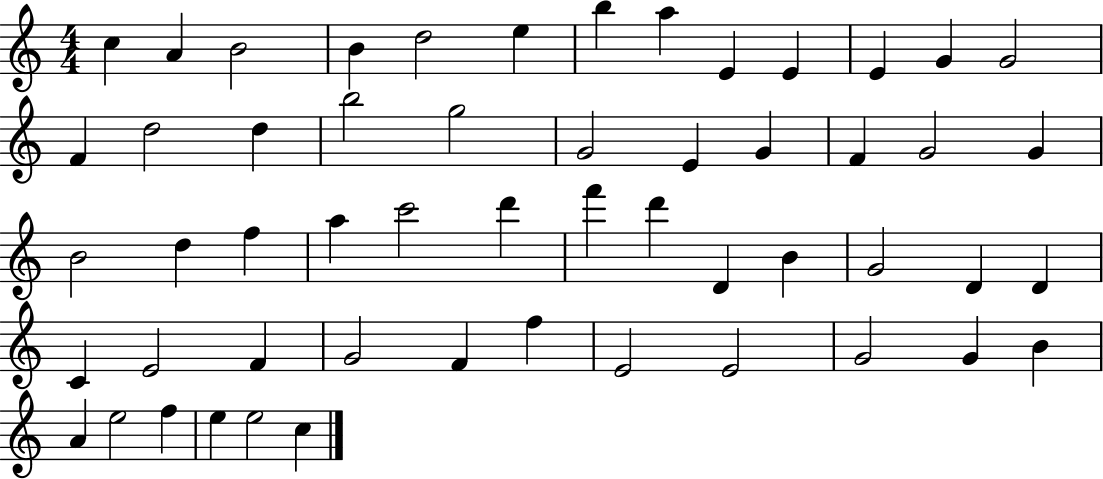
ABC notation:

X:1
T:
M:4/4
L:1/8
K:C
c2 A2 B4 | B2 d4 e2 | b2 a2 E2 E2 | E2 G2 G4 |
F2 d4 d2 | b4 g4 | G4 E2 G2 | F2 G4 G2 |
B4 d2 f2 | a2 c'4 d'2 | f'2 d'2 D2 B2 | G4 D2 D2 |
C2 E4 F2 | G4 F2 f2 | E4 E4 | G4 G2 B2 |
A2 e4 f2 | e2 e4 c2 |]